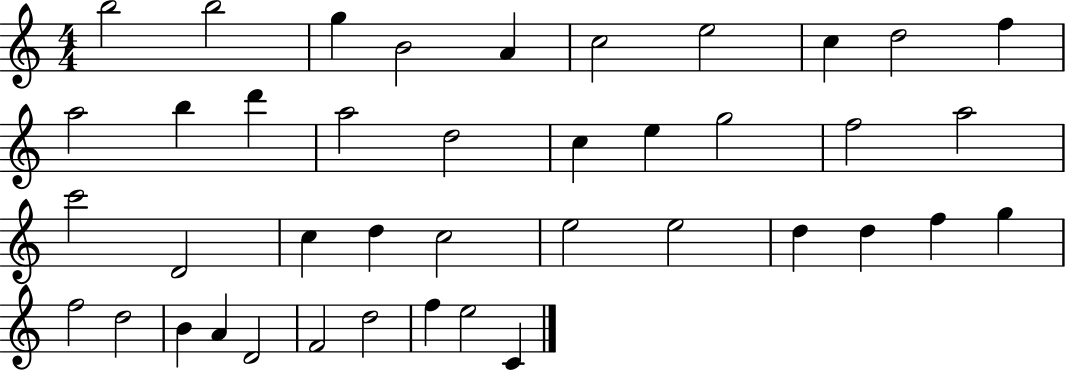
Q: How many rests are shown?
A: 0